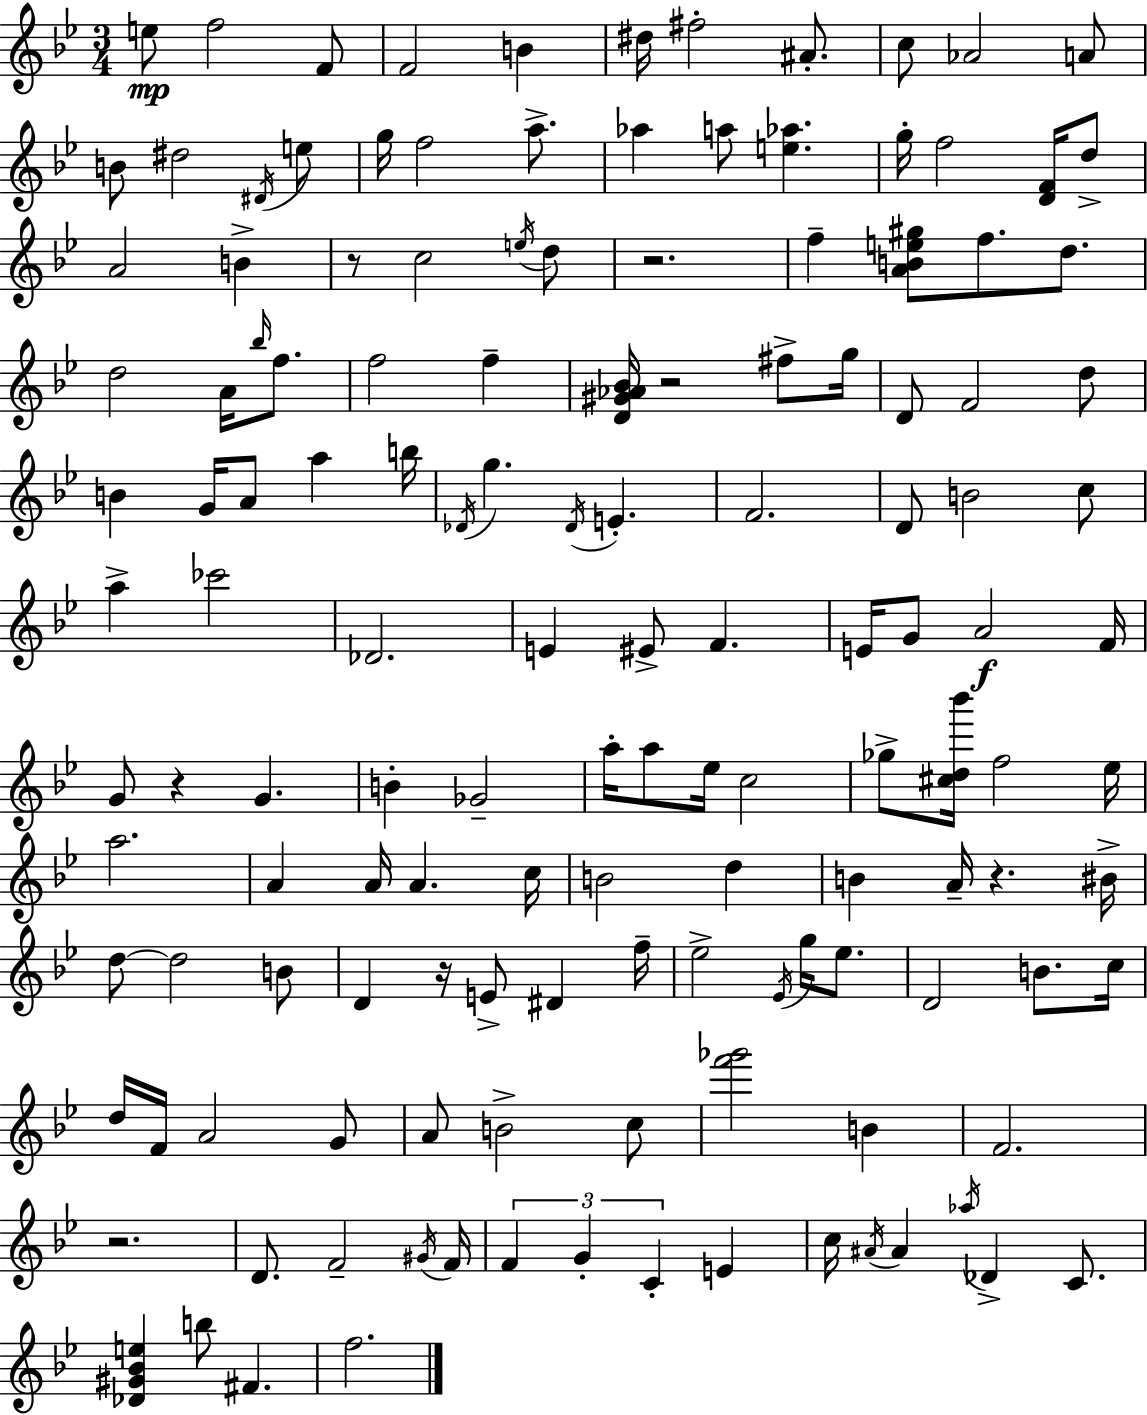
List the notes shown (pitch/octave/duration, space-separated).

E5/e F5/h F4/e F4/h B4/q D#5/s F#5/h A#4/e. C5/e Ab4/h A4/e B4/e D#5/h {D#4/s} E5/e G5/s F5/h A5/e. Ab5/q A5/e [E5,Ab5]/q. G5/s F5/h [D4,F4]/s D5/e A4/h B4/q R/e C5/h {E5/s} D5/e R/h. F5/q [A4,B4,E5,G#5]/e F5/e. D5/e. D5/h A4/s {Bb5/s} F5/e. F5/h F5/q [D4,G#4,Ab4,Bb4]/s R/h F#5/e G5/s D4/e F4/h D5/e B4/q G4/s A4/e A5/q B5/s {Db4/s} G5/q. {Db4/s} E4/q. F4/h. D4/e B4/h C5/e A5/q Cb6/h Db4/h. E4/q E#4/e F4/q. E4/s G4/e A4/h F4/s G4/e R/q G4/q. B4/q Gb4/h A5/s A5/e Eb5/s C5/h Gb5/e [C#5,D5,Bb6]/s F5/h Eb5/s A5/h. A4/q A4/s A4/q. C5/s B4/h D5/q B4/q A4/s R/q. B#4/s D5/e D5/h B4/e D4/q R/s E4/e D#4/q F5/s Eb5/h {Eb4/s} G5/s Eb5/e. D4/h B4/e. C5/s D5/s F4/s A4/h G4/e A4/e B4/h C5/e [F6,Gb6]/h B4/q F4/h. R/h. D4/e. F4/h {G#4/s} F4/s 3(F4/q G4/q C4/q) E4/q C5/s {A#4/s} A#4/q {Ab5/s} Db4/q C4/e. [Db4,G#4,Bb4,E5]/q B5/e F#4/q. F5/h.